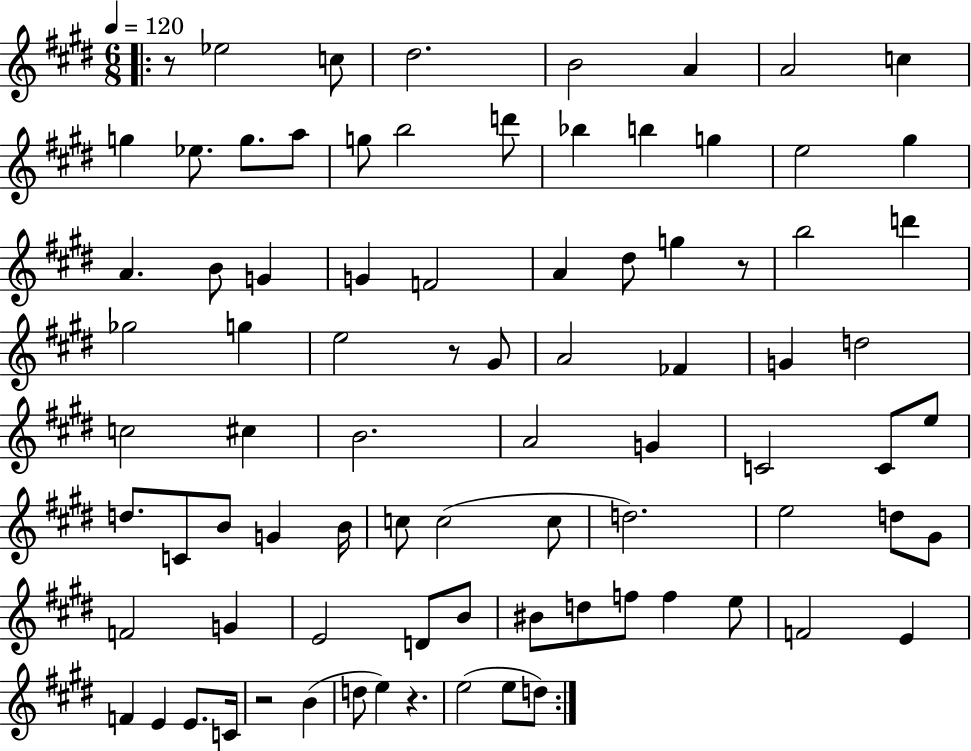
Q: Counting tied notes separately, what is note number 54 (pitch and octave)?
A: D5